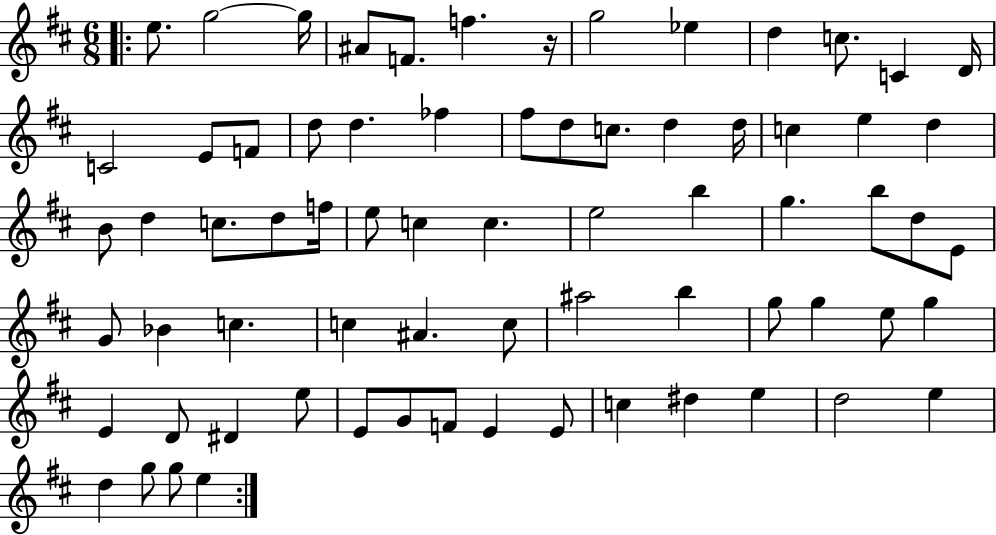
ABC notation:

X:1
T:
M:6/8
L:1/8
K:D
|: e3/2 g4- g/2 | ^A =F3/2 =f3 z/2 | g4 _e2 | d2 =c3/2 =C2 D/2 |
=C4 E =F | d d3 _f2 | f d =c3/2 d2 d/2 | =c2 e2 d2 |
B d2 =c3/2 d =f/2 | e =c2 =c3 | e4 b2 | g3 b d E |
G _B2 =c3 | =c2 ^A3 =c | ^a4 b2 | g g2 e g2 |
E2 D ^D2 e | E G =F E2 E | =c2 ^d2 e2 | d4 e2 |
d2 g g e2 :|